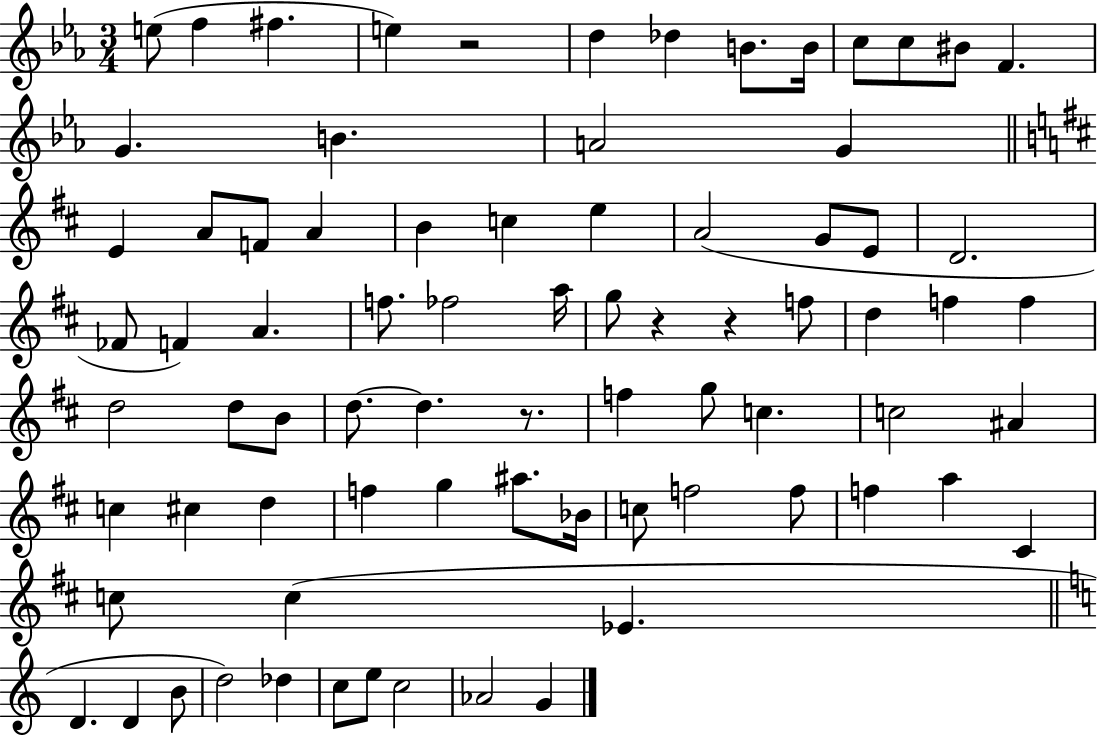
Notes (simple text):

E5/e F5/q F#5/q. E5/q R/h D5/q Db5/q B4/e. B4/s C5/e C5/e B#4/e F4/q. G4/q. B4/q. A4/h G4/q E4/q A4/e F4/e A4/q B4/q C5/q E5/q A4/h G4/e E4/e D4/h. Fb4/e F4/q A4/q. F5/e. Fb5/h A5/s G5/e R/q R/q F5/e D5/q F5/q F5/q D5/h D5/e B4/e D5/e. D5/q. R/e. F5/q G5/e C5/q. C5/h A#4/q C5/q C#5/q D5/q F5/q G5/q A#5/e. Bb4/s C5/e F5/h F5/e F5/q A5/q C#4/q C5/e C5/q Eb4/q. D4/q. D4/q B4/e D5/h Db5/q C5/e E5/e C5/h Ab4/h G4/q